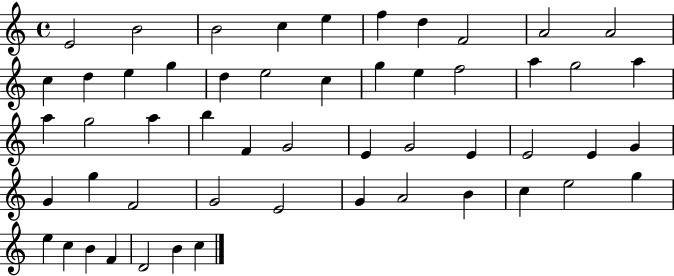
E4/h B4/h B4/h C5/q E5/q F5/q D5/q F4/h A4/h A4/h C5/q D5/q E5/q G5/q D5/q E5/h C5/q G5/q E5/q F5/h A5/q G5/h A5/q A5/q G5/h A5/q B5/q F4/q G4/h E4/q G4/h E4/q E4/h E4/q G4/q G4/q G5/q F4/h G4/h E4/h G4/q A4/h B4/q C5/q E5/h G5/q E5/q C5/q B4/q F4/q D4/h B4/q C5/q